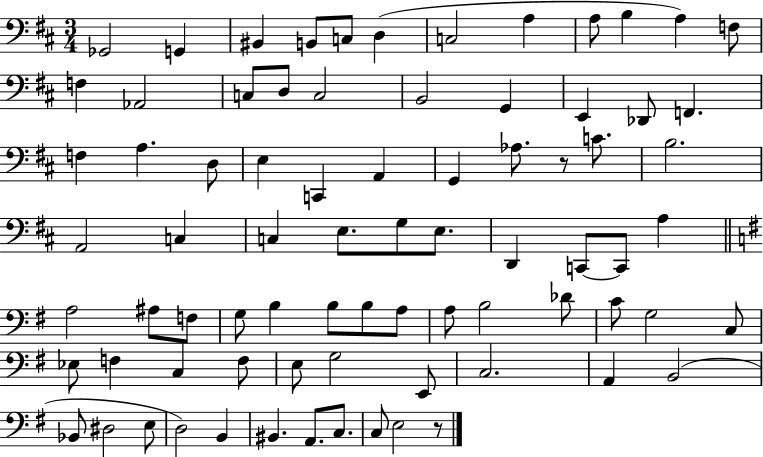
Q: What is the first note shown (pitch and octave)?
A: Gb2